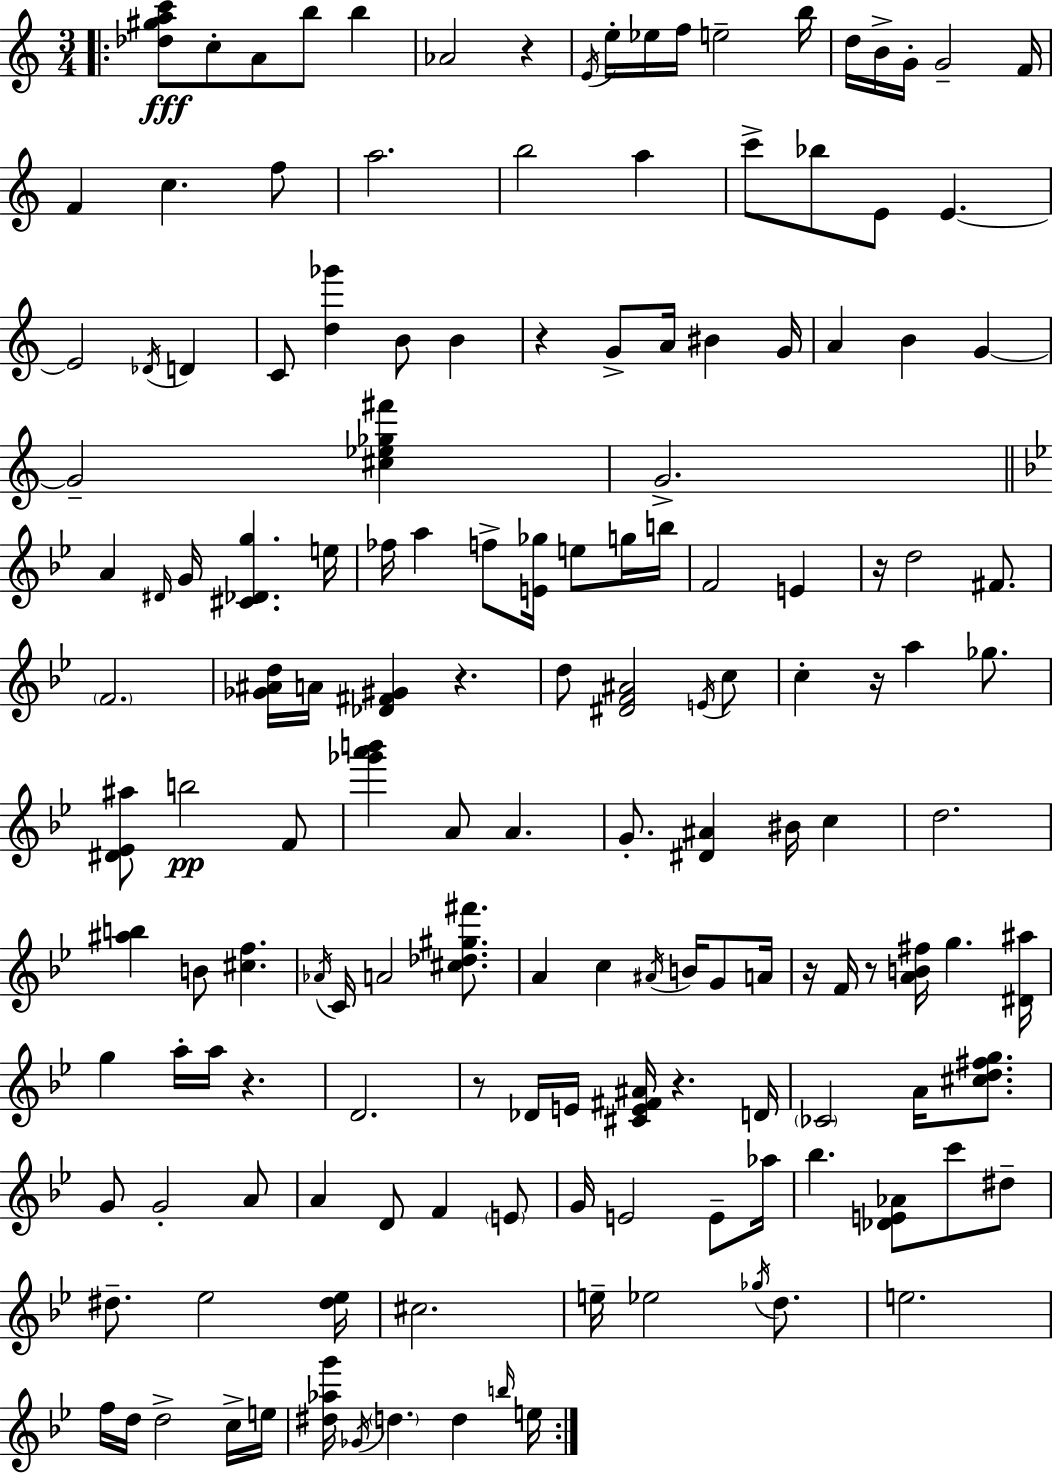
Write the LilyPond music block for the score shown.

{
  \clef treble
  \numericTimeSignature
  \time 3/4
  \key a \minor
  \repeat volta 2 { \bar ".|:" <des'' gis'' a'' c'''>8\fff c''8-. a'8 b''8 b''4 | aes'2 r4 | \acciaccatura { e'16 } e''16-. ees''16 f''16 e''2-- b''16 | d''16 b'16-> g'16-. g'2-- f'16 | \break f'4 c''4. f''8 | a''2. | b''2 a''4 | c'''8-> bes''8 e'8 e'4.~ | \break e'2 \acciaccatura { des'16 } d'4 | c'8 <d'' ges'''>4 b'8 b'4 | r4 g'8-> a'16 bis'4 g'16 | a'4 b'4 g'4~ | \break g'2-- <cis'' ees'' ges'' fis'''>4 | g'2.-> | \bar "||" \break \key bes \major a'4 \grace { dis'16 } g'16 <cis' des' g''>4. e''16 | fes''16 a''4 f''8-> <e' ges''>16 e''8 g''16 b''16 | f'2 e'4 | r16 d''2 fis'8. | \break \parenthesize f'2. | <ges' ais' d''>16 a'16 <des' fis' gis'>4 r4. | d''8 <dis' f' ais'>2 \acciaccatura { e'16 } c''8 | c''4-. r16 a''4 ges''8. | \break <dis' ees' ais''>8 b''2\pp f'8 | <ges''' a''' b'''>4 a'8 a'4. | g'8.-. <dis' ais'>4 bis'16 c''4 | d''2. | \break <ais'' b''>4 b'8 <cis'' f''>4. | \acciaccatura { aes'16 } c'16 a'2 <cis'' des'' gis'' fis'''>8. | a'4 c''4 \acciaccatura { ais'16 } b'16 g'8 a'16 | r16 f'16 r8 <a' b' fis''>16 g''4. <dis' ais''>16 | \break g''4 a''16-. a''16 r4. | d'2. | r8 des'16 e'16 <cis' e' fis' ais'>16 r4. d'16 | \parenthesize ces'2 a'16 <cis'' d'' fis'' g''>8. | \break g'8 g'2-. a'8 | a'4 d'8 f'4 \parenthesize e'8 | g'16 e'2 e'8-- aes''16 | bes''4. <des' e' aes'>8 c'''8 dis''8-- | \break dis''8.-- ees''2 <dis'' ees''>16 | cis''2. | e''16-- ees''2 \acciaccatura { ges''16 } d''8. | e''2. | \break f''16 d''16 d''2-> c''16-> e''16 | <dis'' aes'' g'''>16 \acciaccatura { ges'16 } \parenthesize d''4. d''4 \grace { b''16 } e''16 | }
}